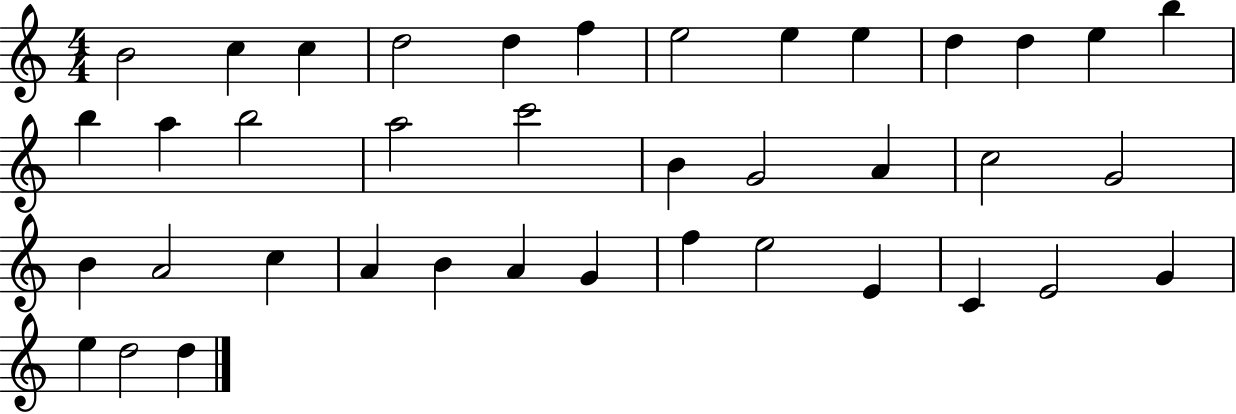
B4/h C5/q C5/q D5/h D5/q F5/q E5/h E5/q E5/q D5/q D5/q E5/q B5/q B5/q A5/q B5/h A5/h C6/h B4/q G4/h A4/q C5/h G4/h B4/q A4/h C5/q A4/q B4/q A4/q G4/q F5/q E5/h E4/q C4/q E4/h G4/q E5/q D5/h D5/q